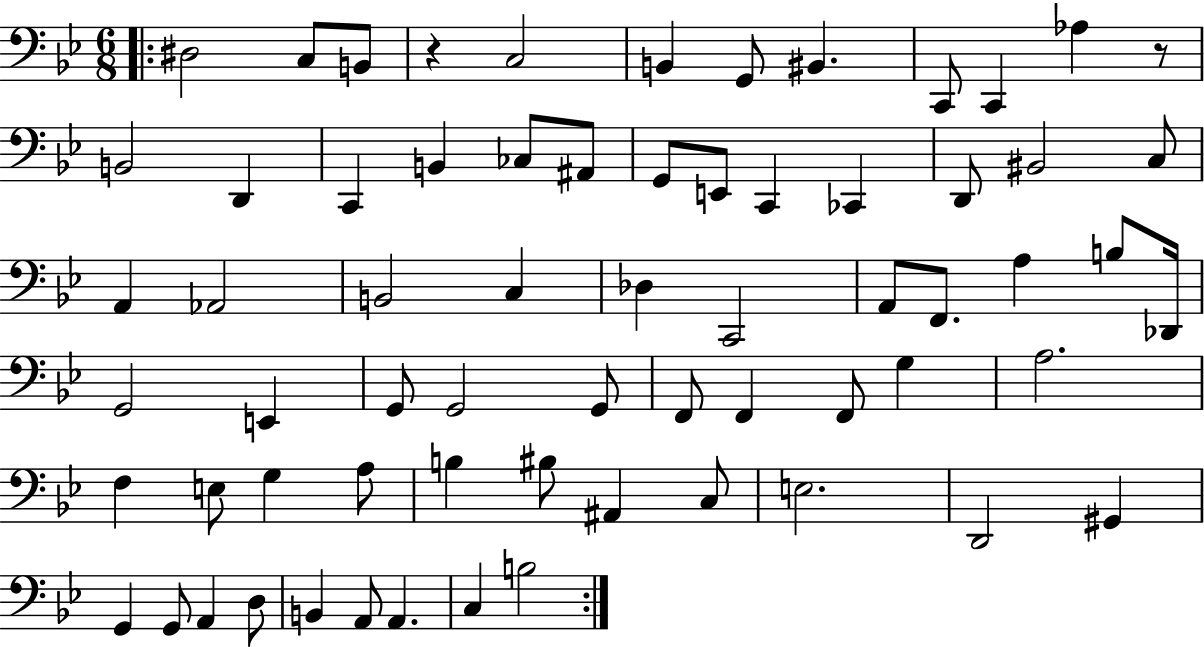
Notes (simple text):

D#3/h C3/e B2/e R/q C3/h B2/q G2/e B#2/q. C2/e C2/q Ab3/q R/e B2/h D2/q C2/q B2/q Cb3/e A#2/e G2/e E2/e C2/q Cb2/q D2/e B#2/h C3/e A2/q Ab2/h B2/h C3/q Db3/q C2/h A2/e F2/e. A3/q B3/e Db2/s G2/h E2/q G2/e G2/h G2/e F2/e F2/q F2/e G3/q A3/h. F3/q E3/e G3/q A3/e B3/q B#3/e A#2/q C3/e E3/h. D2/h G#2/q G2/q G2/e A2/q D3/e B2/q A2/e A2/q. C3/q B3/h